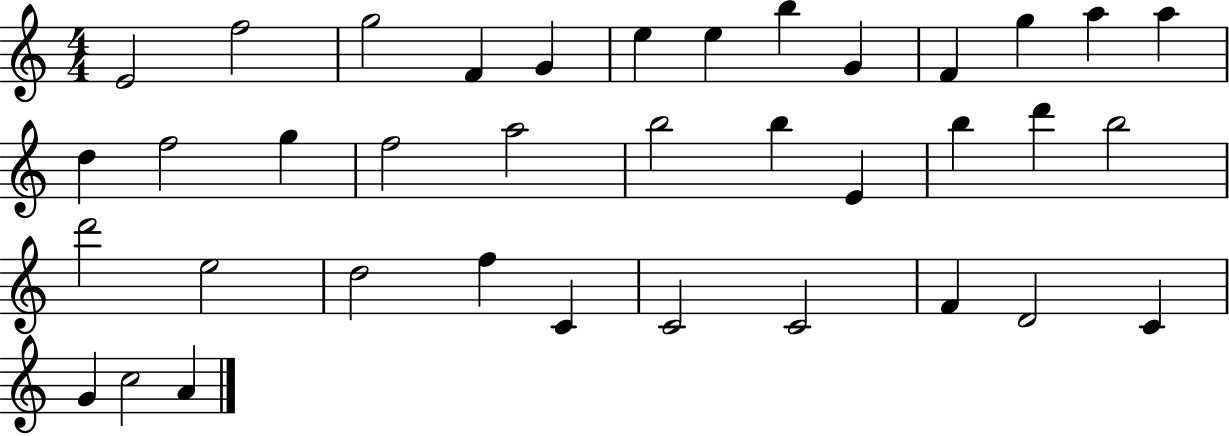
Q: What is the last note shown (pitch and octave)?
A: A4